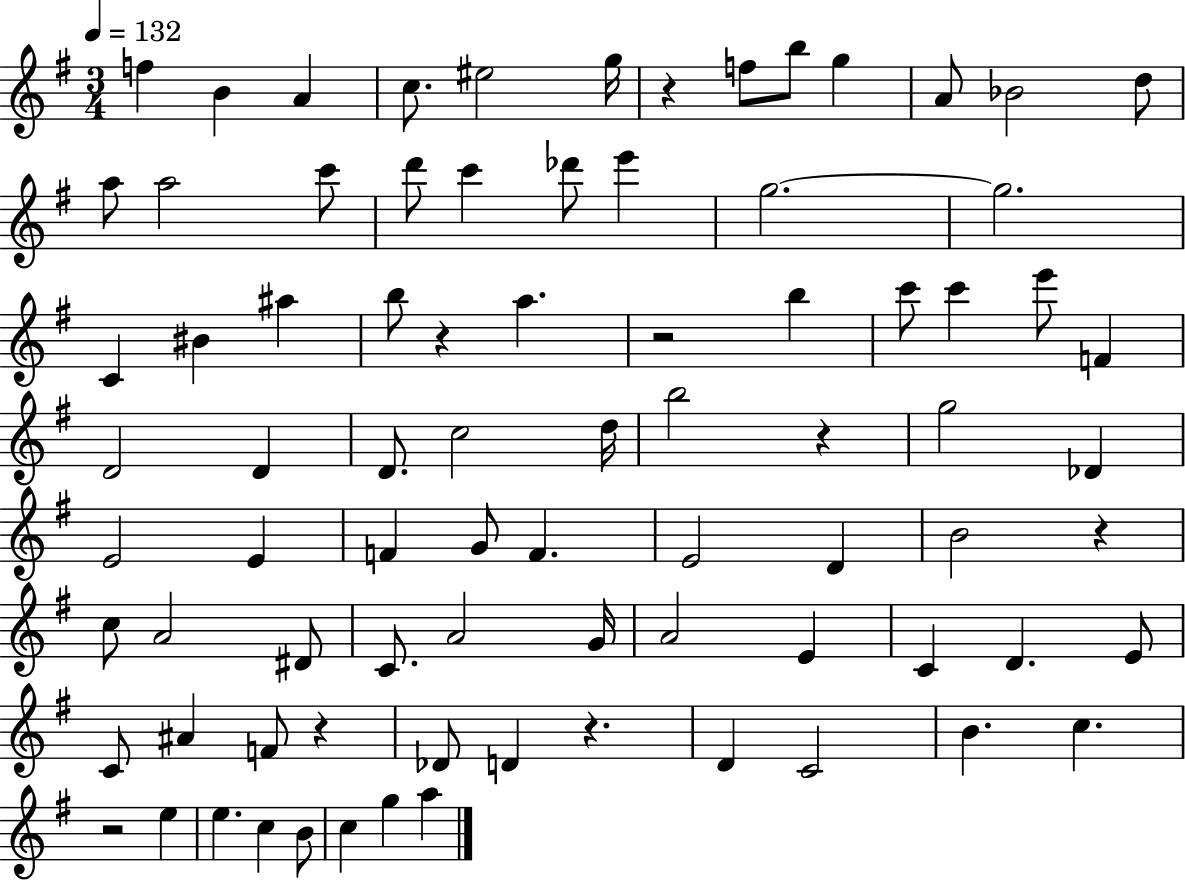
F5/q B4/q A4/q C5/e. E#5/h G5/s R/q F5/e B5/e G5/q A4/e Bb4/h D5/e A5/e A5/h C6/e D6/e C6/q Db6/e E6/q G5/h. G5/h. C4/q B#4/q A#5/q B5/e R/q A5/q. R/h B5/q C6/e C6/q E6/e F4/q D4/h D4/q D4/e. C5/h D5/s B5/h R/q G5/h Db4/q E4/h E4/q F4/q G4/e F4/q. E4/h D4/q B4/h R/q C5/e A4/h D#4/e C4/e. A4/h G4/s A4/h E4/q C4/q D4/q. E4/e C4/e A#4/q F4/e R/q Db4/e D4/q R/q. D4/q C4/h B4/q. C5/q. R/h E5/q E5/q. C5/q B4/e C5/q G5/q A5/q